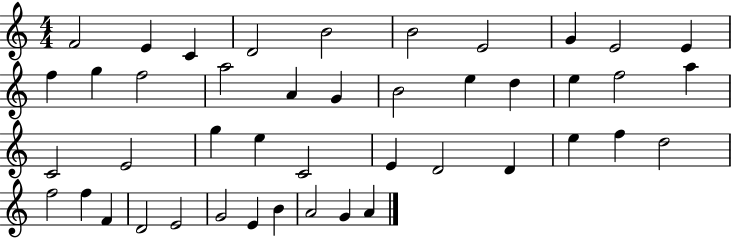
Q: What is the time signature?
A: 4/4